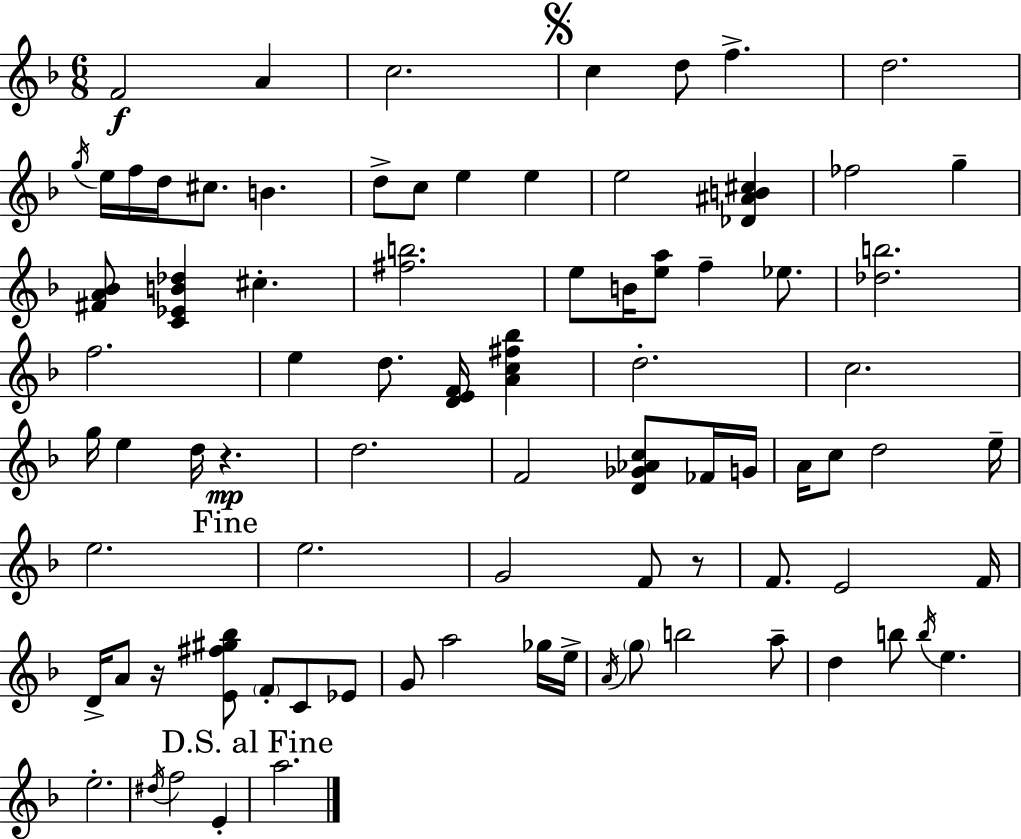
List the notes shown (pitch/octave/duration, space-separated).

F4/h A4/q C5/h. C5/q D5/e F5/q. D5/h. {G5/s} E5/s F5/s D5/s C#5/e. B4/q. D5/e C5/e E5/q E5/q E5/h [Db4,A#4,B4,C#5]/q Fb5/h G5/q [F#4,A4,Bb4]/e [C4,Eb4,B4,Db5]/q C#5/q. [F#5,B5]/h. E5/e B4/s [E5,A5]/e F5/q Eb5/e. [Db5,B5]/h. F5/h. E5/q D5/e. [D4,E4,F4]/s [A4,C5,F#5,Bb5]/q D5/h. C5/h. G5/s E5/q D5/s R/q. D5/h. F4/h [D4,Gb4,Ab4,C5]/e Fb4/s G4/s A4/s C5/e D5/h E5/s E5/h. E5/h. G4/h F4/e R/e F4/e. E4/h F4/s D4/s A4/e R/s [E4,F#5,G#5,Bb5]/e F4/e C4/e Eb4/e G4/e A5/h Gb5/s E5/s {A4/s} G5/e B5/h A5/e D5/q B5/e {B5/s} E5/q. E5/h. {D#5/s} F5/h E4/q A5/h.